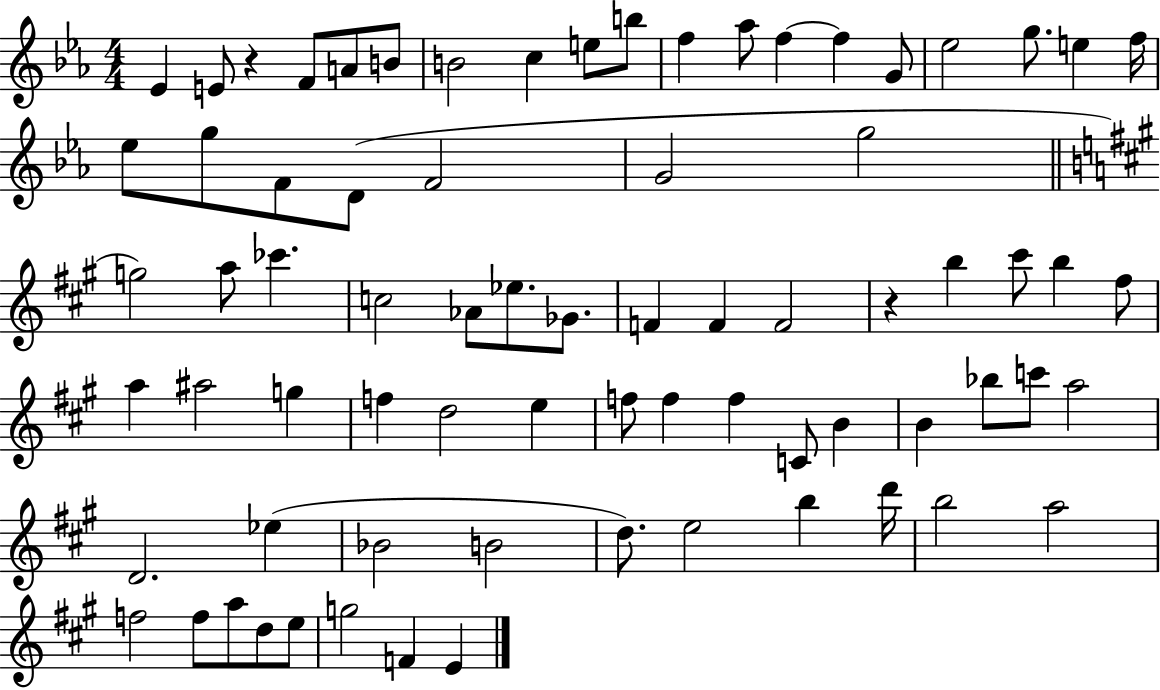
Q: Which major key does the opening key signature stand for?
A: Eb major